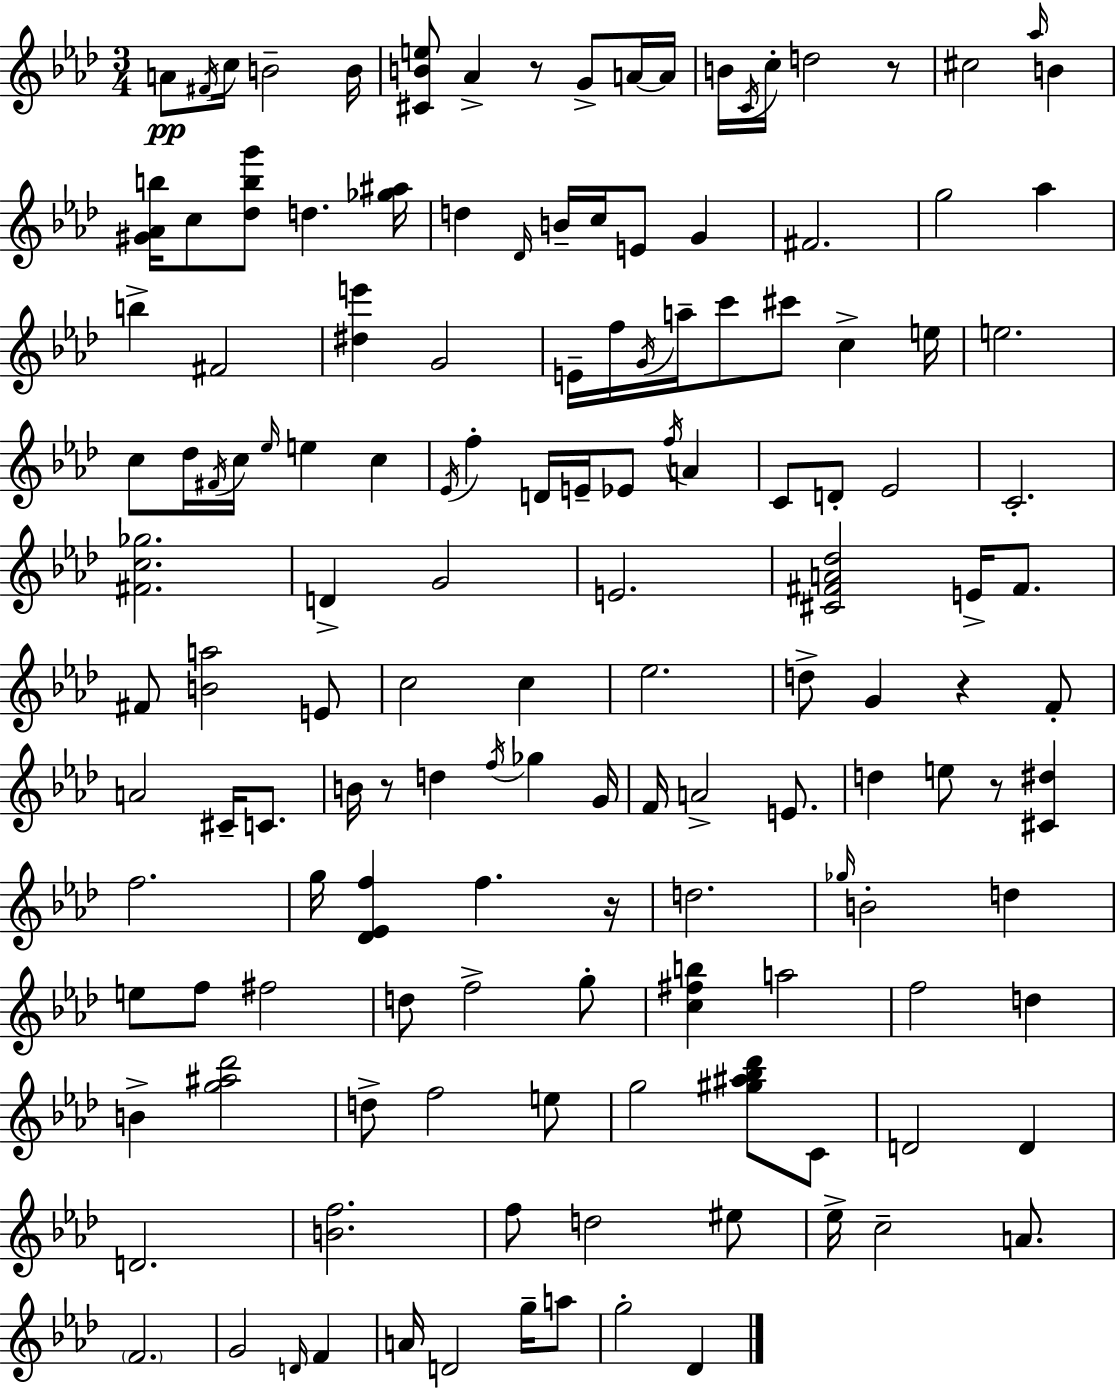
{
  \clef treble
  \numericTimeSignature
  \time 3/4
  \key aes \major
  a'8\pp \acciaccatura { fis'16 } c''16 b'2-- b'16 | <cis' b' e''>8 aes'4-> r8 g'8-> a'16~ a'16 | b'16 \acciaccatura { c'16 } c''16-. d''2 r8 | cis''2 \grace { aes''16 } b'4 | \break <gis' aes' b''>16 c''8 <des'' b'' g'''>8 d''4. <ges'' ais''>16 | d''4 \grace { des'16 } b'16-- c''16 e'8 g'4 | fis'2. | g''2 aes''4 | \break b''4-> fis'2 | <dis'' e'''>4 g'2 | e'16-- f''16 \acciaccatura { g'16 } a''16-- c'''8 cis'''8 c''4-> e''16 | e''2. | \break c''8 des''16 \acciaccatura { fis'16 } c''16 \grace { ees''16 } e''4 c''4 | \acciaccatura { ees'16 } f''4-. d'16 e'16-- ees'8 \acciaccatura { f''16 } a'4 | c'8 d'8-. ees'2 | c'2.-. | \break <fis' c'' ges''>2. | d'4-> g'2 | e'2. | <cis' fis' a' des''>2 e'16-> fis'8. | \break fis'8 <b' a''>2 e'8 | c''2 c''4 | ees''2. | d''8-> g'4 r4 f'8-. | \break a'2 cis'16-- c'8. | b'16 r8 d''4 \acciaccatura { f''16 } ges''4 g'16 | f'16 a'2-> e'8. | d''4 e''8 r8 <cis' dis''>4 | \break f''2. | g''16 <des' ees' f''>4 f''4. r16 | d''2. | \grace { ges''16 } b'2-. d''4 | \break e''8 f''8 fis''2 | d''8 f''2-> g''8-. | <c'' fis'' b''>4 a''2 | f''2 d''4 | \break b'4-> <g'' ais'' des'''>2 | d''8-> f''2 e''8 | g''2 <gis'' ais'' bes'' des'''>8 c'8 | d'2 d'4 | \break d'2. | <b' f''>2. | f''8 d''2 eis''8 | ees''16-> c''2-- a'8. | \break \parenthesize f'2. | g'2 \grace { d'16 } f'4 | a'16 d'2 g''16-- a''8 | g''2-. des'4 | \break \bar "|."
}